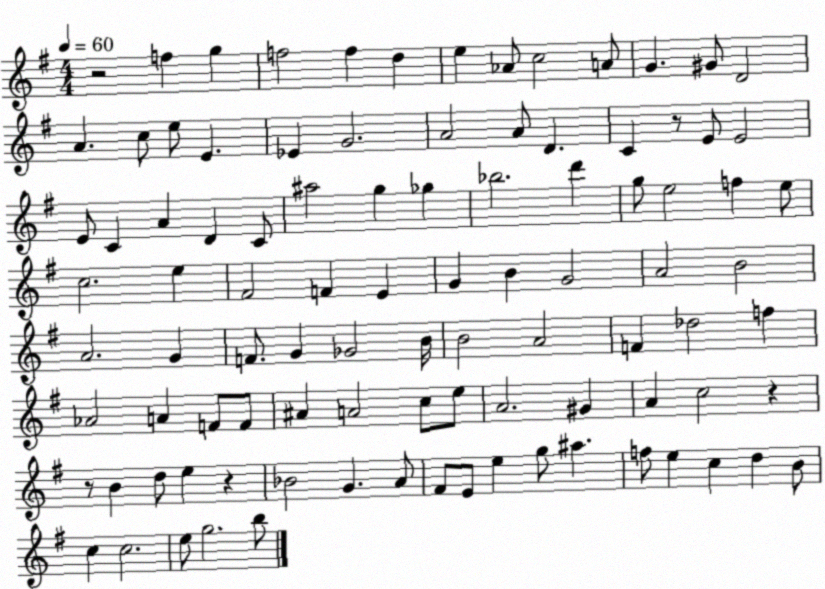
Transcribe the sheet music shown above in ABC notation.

X:1
T:
M:4/4
L:1/8
Q:1/4=60
K:G
z4 =f2 g2 | =f4 =f2 d2 | e2 _A c4 =A | G3 ^G D4 |
A3 c e E3 | _E2 G6 | A4 A D3 | C2 z E E4 |
E C2 A2 D2 C | ^a4 g2 _g2 | _b6 d'2 | g e4 =f2 e |
c6 e2 | F4 =F2 E2 | G2 B2 G4 | A4 B4 |
A6 G2 | =F3/2 G2 _G4 B/2 | B4 A4 | =F2 _d4 =f2 |
_A4 =A2 =F =F | ^A2 =A4 c e | A6 ^G2 | A2 c4 z2 |
z B2 d e2 z2 | _B4 G3 A | F E e2 g ^a3 | =f e2 c2 d2 B |
c2 c6 | e g6 b |]